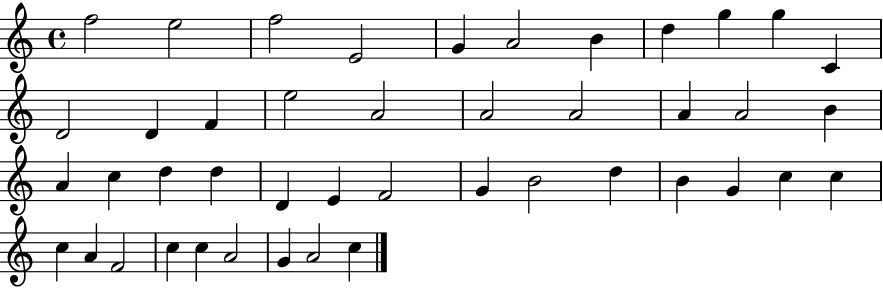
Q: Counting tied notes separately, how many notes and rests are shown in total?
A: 44